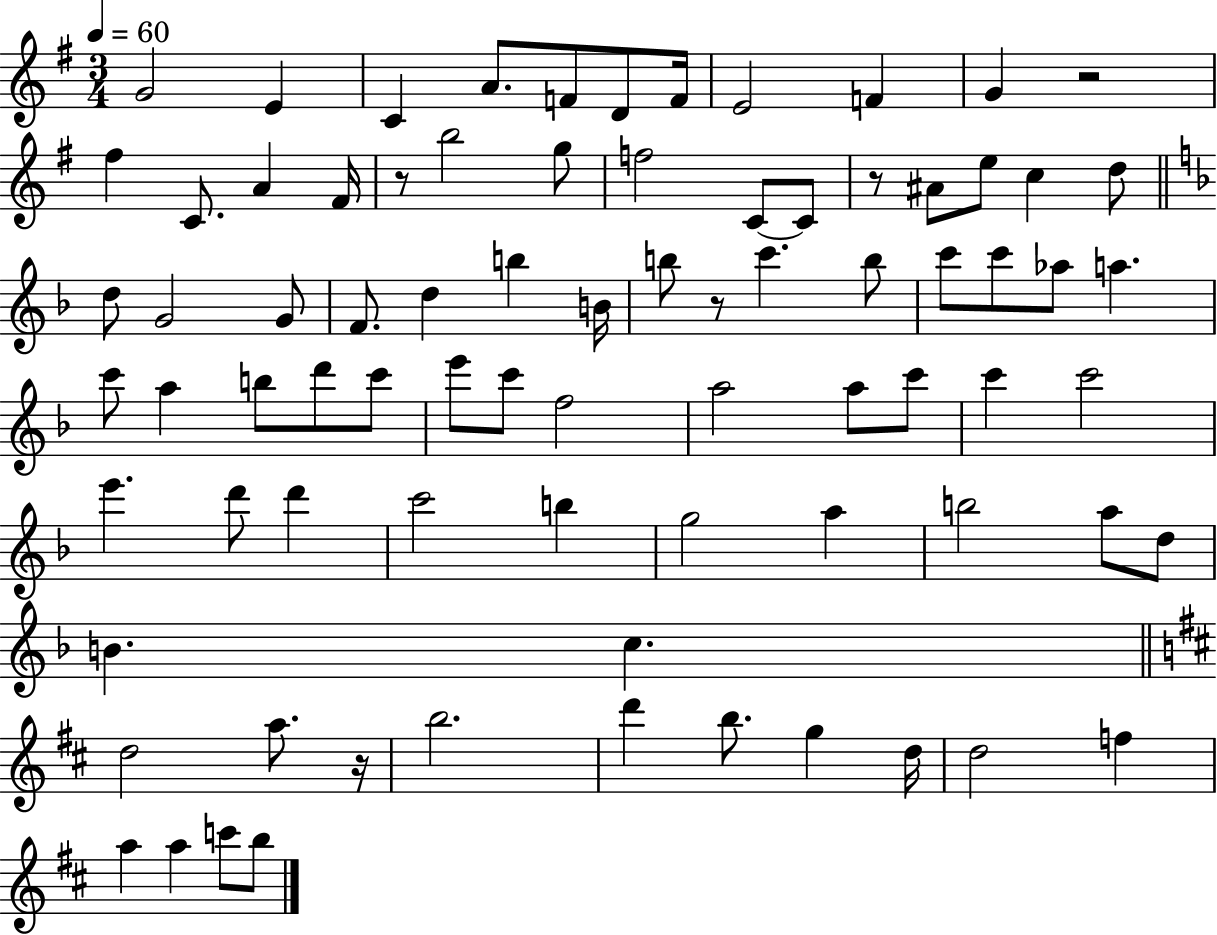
{
  \clef treble
  \numericTimeSignature
  \time 3/4
  \key g \major
  \tempo 4 = 60
  g'2 e'4 | c'4 a'8. f'8 d'8 f'16 | e'2 f'4 | g'4 r2 | \break fis''4 c'8. a'4 fis'16 | r8 b''2 g''8 | f''2 c'8~ c'8 | r8 ais'8 e''8 c''4 d''8 | \break \bar "||" \break \key f \major d''8 g'2 g'8 | f'8. d''4 b''4 b'16 | b''8 r8 c'''4. b''8 | c'''8 c'''8 aes''8 a''4. | \break c'''8 a''4 b''8 d'''8 c'''8 | e'''8 c'''8 f''2 | a''2 a''8 c'''8 | c'''4 c'''2 | \break e'''4. d'''8 d'''4 | c'''2 b''4 | g''2 a''4 | b''2 a''8 d''8 | \break b'4. c''4. | \bar "||" \break \key d \major d''2 a''8. r16 | b''2. | d'''4 b''8. g''4 d''16 | d''2 f''4 | \break a''4 a''4 c'''8 b''8 | \bar "|."
}